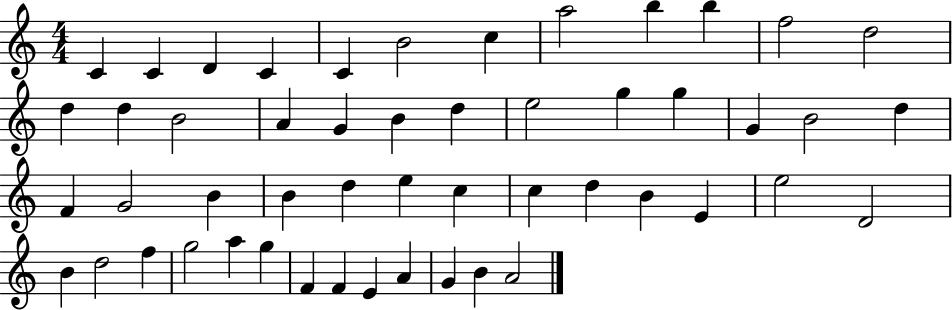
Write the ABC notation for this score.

X:1
T:
M:4/4
L:1/8
K:C
C2 C2 D2 C2 | C2 B4 c2 | a4 b2 b2 | f4 d4 |
d2 d2 B4 | A2 G2 B2 d2 | e4 g2 g2 | G2 B4 d2 |
F2 G4 B2 | B2 d2 e2 c2 | c2 d2 B2 E2 | e4 D4 |
B2 d4 f2 | g4 a2 g2 | F2 F2 E2 A2 | G2 B2 A4 |]